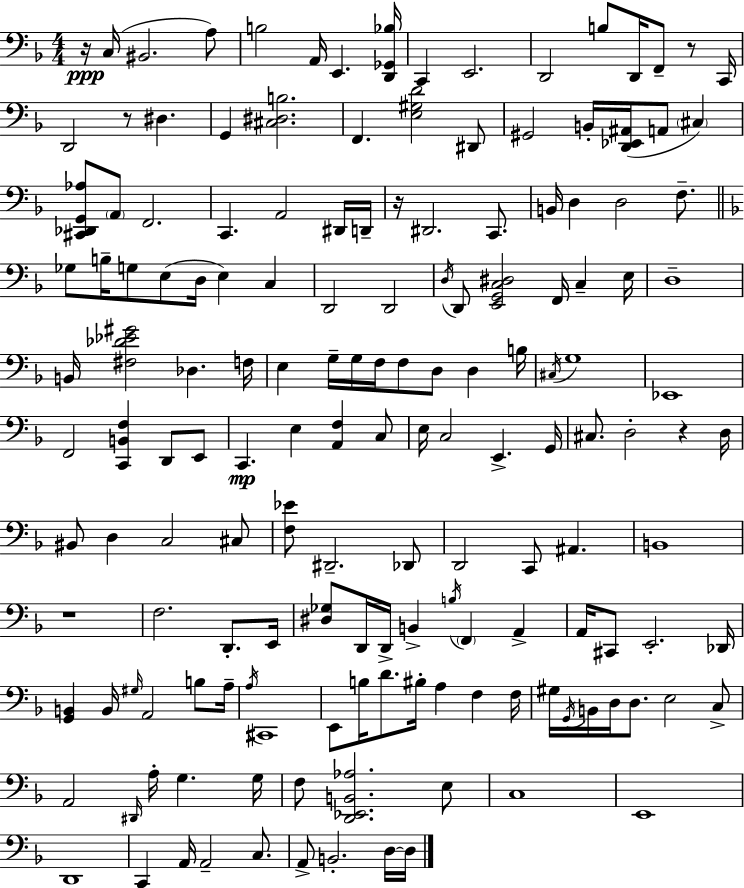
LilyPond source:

{
  \clef bass
  \numericTimeSignature
  \time 4/4
  \key f \major
  r16\ppp c16( bis,2. a8) | b2 a,16 e,4. <d, ges, bes>16 | c,4 e,2. | d,2 b8 d,16 f,8-- r8 c,16 | \break d,2 r8 dis4. | g,4 <cis dis b>2. | f,4. <e gis d'>2 dis,8 | gis,2 b,16-. <d, ees, ais,>16( a,8 \parenthesize cis4) | \break <cis, des, g, aes>8 \parenthesize a,8 f,2. | c,4. a,2 dis,16 d,16-- | r16 dis,2. c,8. | b,16 d4 d2 f8.-- | \break \bar "||" \break \key d \minor ges8 b16-- g8 e8( d16 e4) c4 | d,2 d,2 | \acciaccatura { d16 } d,8 <e, g, c dis>2 f,16 c4-- e16 | d1-- | \break b,16 <fis des' ees' gis'>2 des4. f16 | e4 g16-- g16 f16 f8 d8 d4 b16 | \acciaccatura { cis16 } g1 | ees,1 | \break f,2 <c, b, f>4 d,8 e,8 | c,4.\mp e4 <a, f>4 c8 | e16 c2 e,4.-> g,16 | cis8. d2-. r4 d16 | \break bis,8 d4 c2 cis8 | <f ees'>8 dis,2.-- des,8 | d,2 c,8 ais,4. | b,1 | \break r1 | f2. d,8.-. e,16 | <dis ges>8 d,16 d,16-> b,4-> \acciaccatura { b16 } \parenthesize f,4 a,4-> | a,16 cis,8 e,2.-. des,16 | \break <g, b,>4 b,16 \grace { gis16 } a,2 b8 a16-- | \acciaccatura { a16 } cis,1 | e,8 b16 d'8. bis16-. a4 f4 f16 | gis16 \acciaccatura { g,16 } b,16 d16 d8. e2 c8-> | \break a,2 \grace { dis,16 } a16-. g4. g16 | f8 <d, ees, b, aes>2. e8 | c1 | e,1 | \break d,1 | c,4 a,16 a,2-- c8. | a,8-> b,2.-. d16~ d16 | \bar "|."
}